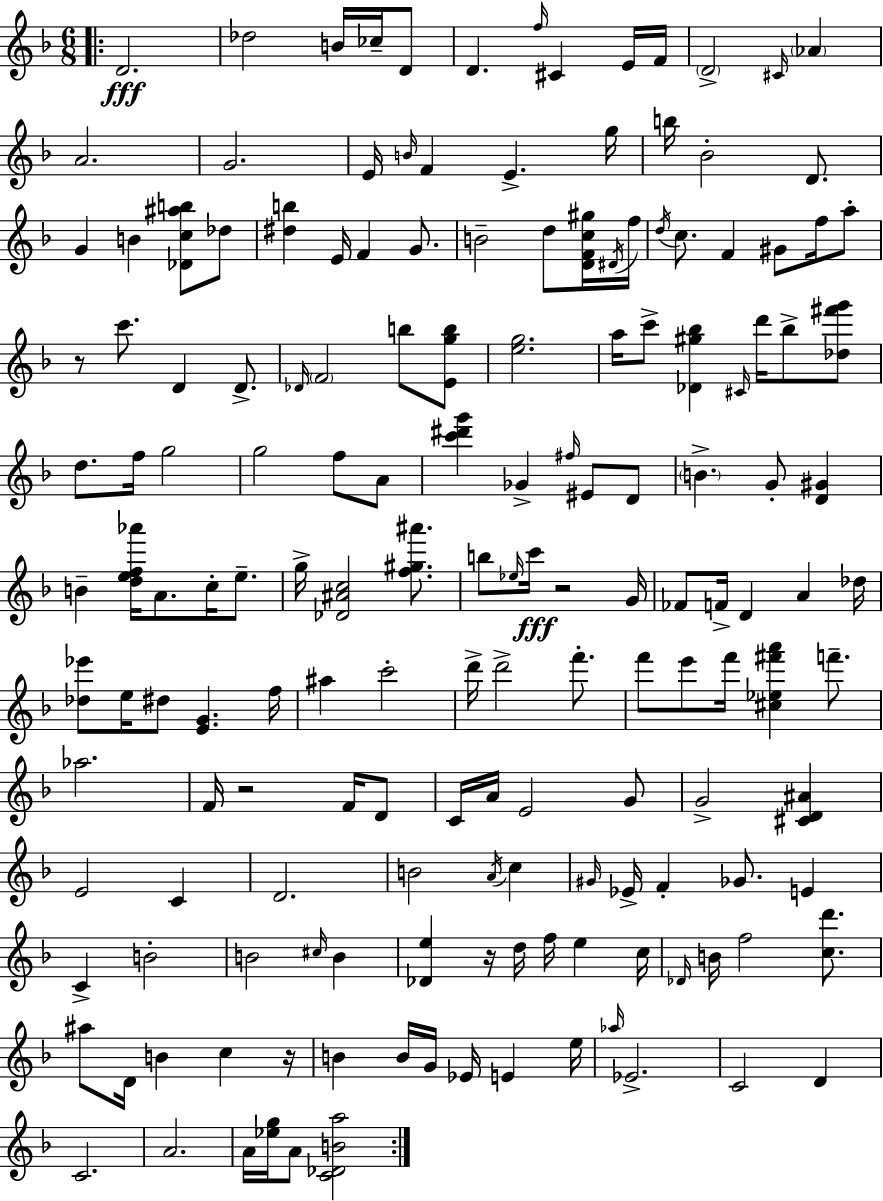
D4/h. Db5/h B4/s Cb5/s D4/e D4/q. {F5/s} C#4/q E4/s F4/s D4/h {C#4/s} Ab4/q A4/h. G4/h. E4/s {B4/s} F4/q E4/q. G5/s B5/s Bb4/h D4/e. G4/q B4/q [Db4,C5,A#5,B5]/e Db5/e [D#5,B5]/q E4/s F4/q G4/e. B4/h D5/e [D4,F4,C5,G#5]/s {D#4/s} F5/s {D5/s} C5/e. F4/q G#4/e F5/s A5/e R/e C6/e. D4/q D4/e. {Db4/s} F4/h B5/e [E4,G5,B5]/e [E5,G5]/h. A5/s C6/e [Db4,G#5,Bb5]/q {C#4/s} D6/s Bb5/e [Db5,F#6,G6]/e D5/e. F5/s G5/h G5/h F5/e A4/e [C6,D#6,G6]/q Gb4/q {F#5/s} E#4/e D4/e B4/q. G4/e [D4,G#4]/q B4/q [D5,E5,F5,Ab6]/s A4/e. C5/s E5/e. G5/s [Db4,A#4,C5]/h [F5,G#5,A#6]/e. B5/e {Eb5/s} C6/s R/h G4/s Fb4/e F4/s D4/q A4/q Db5/s [Db5,Eb6]/e E5/s D#5/e [E4,G4]/q. F5/s A#5/q C6/h D6/s D6/h F6/e. F6/e E6/e F6/s [C#5,Eb5,F#6,A6]/q F6/e. Ab5/h. F4/s R/h F4/s D4/e C4/s A4/s E4/h G4/e G4/h [C#4,D4,A#4]/q E4/h C4/q D4/h. B4/h {A4/s} C5/q {G#4/s} Eb4/s F4/q Gb4/e. E4/q C4/q B4/h B4/h {C#5/s} B4/q [Db4,E5]/q R/s D5/s F5/s E5/q C5/s {Db4/s} B4/s F5/h [C5,D6]/e. A#5/e D4/s B4/q C5/q R/s B4/q B4/s G4/s Eb4/s E4/q E5/s {Ab5/s} Eb4/h. C4/h D4/q C4/h. A4/h. A4/s [Eb5,G5]/s A4/e [C4,Db4,B4,A5]/h